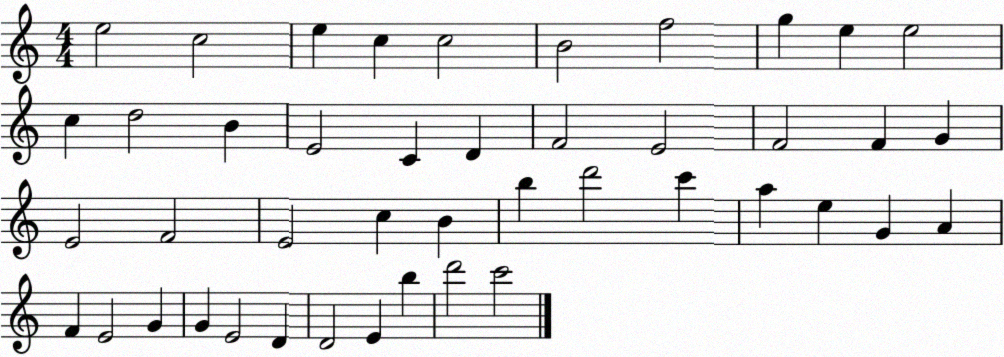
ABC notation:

X:1
T:
M:4/4
L:1/8
K:C
e4 c4 | e2 c2 c4 | B4 f4 | g2 e2 e4 |
c2 d4 B2 | E4 C2 D2 | F4 E4 | F4 F2 G2 |
E4 F4 | E4 c2 B2 | b2 d'4 c'2 | a2 e2 G2 A2 |
F2 E4 G2 | G2 E4 D2 | D4 E2 b2 | d'4 c'4 |]